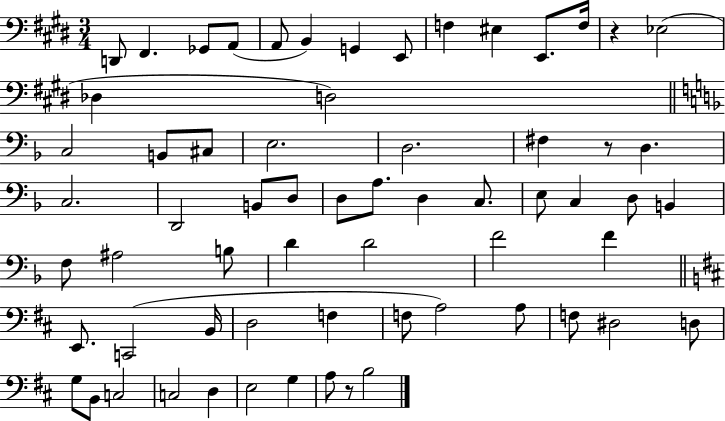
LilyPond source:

{
  \clef bass
  \numericTimeSignature
  \time 3/4
  \key e \major
  d,8 fis,4. ges,8 a,8( | a,8 b,4) g,4 e,8 | f4 eis4 e,8. f16 | r4 ees2( | \break des4 d2) | \bar "||" \break \key d \minor c2 b,8 cis8 | e2. | d2. | fis4 r8 d4. | \break c2. | d,2 b,8 d8 | d8 a8. d4 c8. | e8 c4 d8 b,4 | \break f8 ais2 b8 | d'4 d'2 | f'2 f'4 | \bar "||" \break \key d \major e,8. c,2( b,16 | d2 f4 | f8 a2) a8 | f8 dis2 d8 | \break g8 b,8 c2 | c2 d4 | e2 g4 | a8 r8 b2 | \break \bar "|."
}